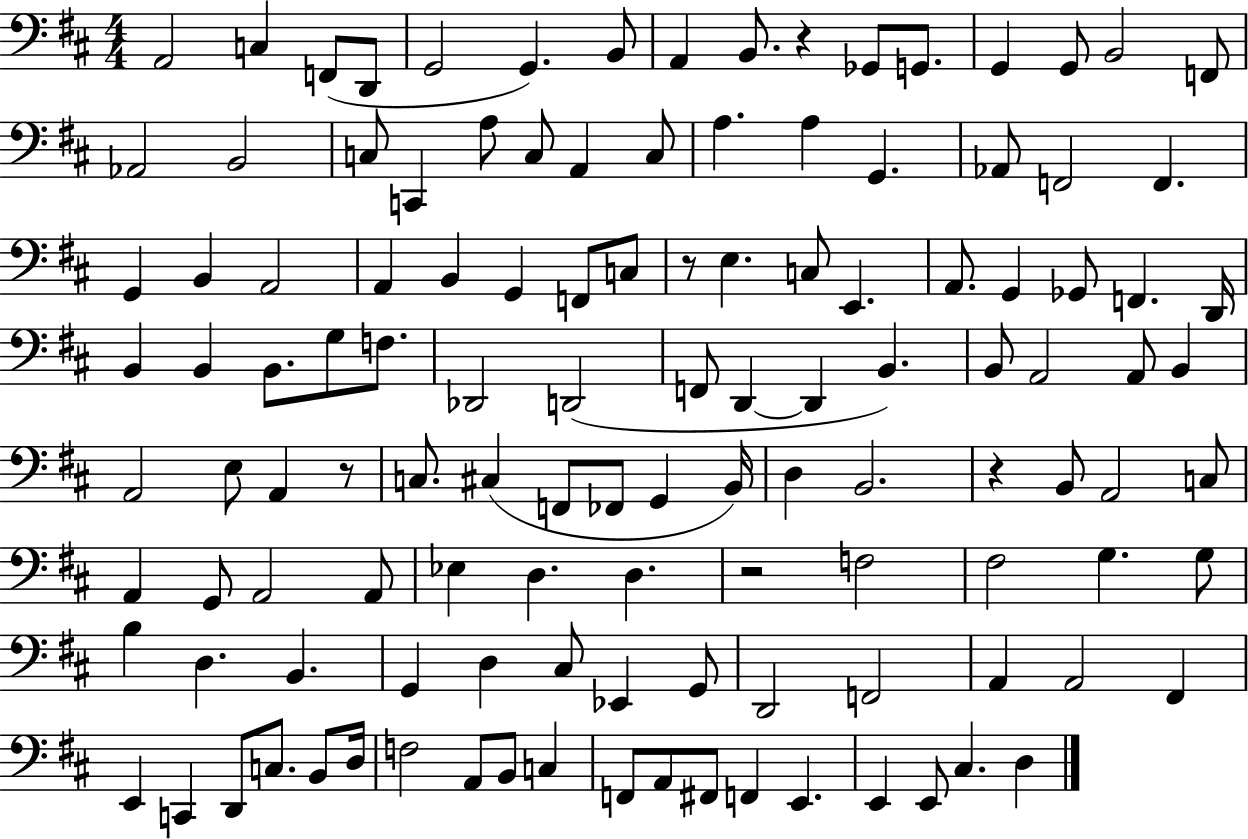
A2/h C3/q F2/e D2/e G2/h G2/q. B2/e A2/q B2/e. R/q Gb2/e G2/e. G2/q G2/e B2/h F2/e Ab2/h B2/h C3/e C2/q A3/e C3/e A2/q C3/e A3/q. A3/q G2/q. Ab2/e F2/h F2/q. G2/q B2/q A2/h A2/q B2/q G2/q F2/e C3/e R/e E3/q. C3/e E2/q. A2/e. G2/q Gb2/e F2/q. D2/s B2/q B2/q B2/e. G3/e F3/e. Db2/h D2/h F2/e D2/q D2/q B2/q. B2/e A2/h A2/e B2/q A2/h E3/e A2/q R/e C3/e. C#3/q F2/e Fb2/e G2/q B2/s D3/q B2/h. R/q B2/e A2/h C3/e A2/q G2/e A2/h A2/e Eb3/q D3/q. D3/q. R/h F3/h F#3/h G3/q. G3/e B3/q D3/q. B2/q. G2/q D3/q C#3/e Eb2/q G2/e D2/h F2/h A2/q A2/h F#2/q E2/q C2/q D2/e C3/e. B2/e D3/s F3/h A2/e B2/e C3/q F2/e A2/e F#2/e F2/q E2/q. E2/q E2/e C#3/q. D3/q